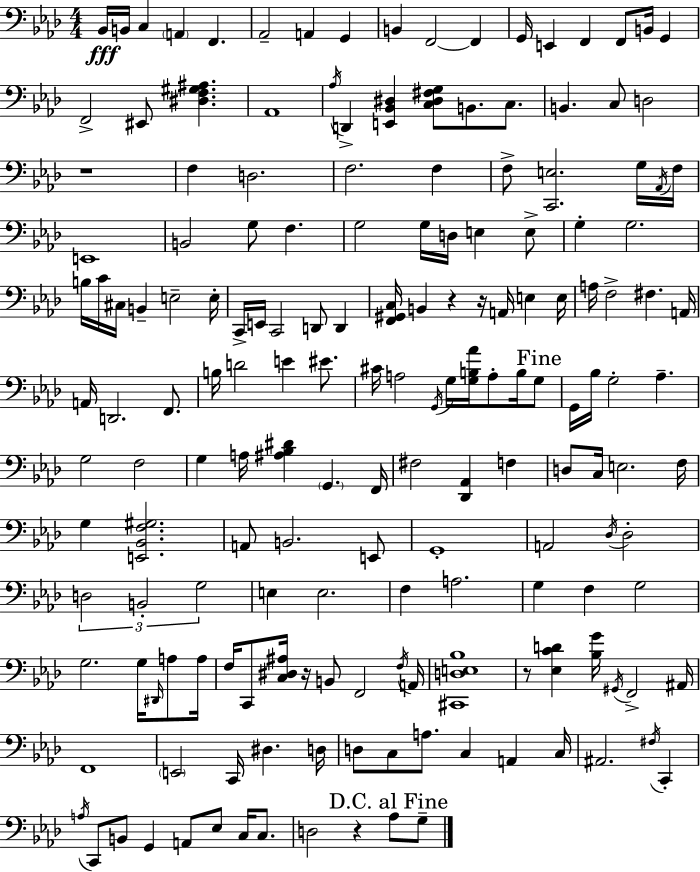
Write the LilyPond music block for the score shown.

{
  \clef bass
  \numericTimeSignature
  \time 4/4
  \key f \minor
  bes,16\fff b,16 c4 \parenthesize a,4 f,4. | aes,2-- a,4 g,4 | b,4 f,2~ f,4 | g,16 e,4 f,4 f,8 b,16 g,4 | \break f,2-> eis,8 <dis f gis ais>4. | aes,1 | \acciaccatura { aes16 } d,4-> <e, bes, dis>4 <c dis fis g>8 b,8. c8. | b,4. c8 d2 | \break r1 | f4 d2. | f2. f4 | f8-> <c, e>2. g16 \acciaccatura { aes,16 } f16 | \break e,1 | b,2 g8 f4. | g2 g16 d16 e4 e8-> | g4-. g2. | \break b16 c'16 cis16 b,4-- e2-- e16-. | c,16-> e,16 c,2 d,8 d,4 | <f, gis, c>16 b,4 r4 r16 a,16 e4 e16 | a16 f2-> fis4. a,16 | \break a,16 d,2. f,8. | b16 d'2 e'4 eis'8. | cis'16 a2 \acciaccatura { g,16 } g16 <g b aes'>16 a8-. b16 g8 | \once \override Score.RehearsalMark.break-visibility = #begin-of-line-invisible \once \override Score.RehearsalMark.self-alignment-X = #RIGHT \mark "Fine" g,16 bes16 g2-. aes4.-- | \break g2 f2 | g4 a16 <ais bes dis'>4 \parenthesize g,4. f,16 | fis2 <des, aes,>4 f4 | d8 c16 e2. f16 | \break g4 <e, bes, f gis>2. | a,8 b,2. e,8 | g,1-. | a,2 \acciaccatura { des16 } des2-. | \break \tuplet 3/2 { d2 b,2-. g2 } | e4 e2. | f4 a2. | g4 f4 g2 | \break g2. g16 \grace { dis,16 } a8 a16 | f16 c,8 <c dis ais>16 r16 b,8 f,2 \acciaccatura { f16 } a,16 | <cis, d e bes>1 | r8 <ees c' d'>4 <bes g'>16 \acciaccatura { gis,16 } f,2-> ais,16 | \break f,1 | \parenthesize e,2 c,16 dis4. d16 | d8 c8 a8. c4 a,4 c16 | ais,2. \acciaccatura { fis16 } c,4-. | \break \acciaccatura { a16 } c,8 b,8 g,4 a,8 ees8 c16 c8. | d2 r4 aes8 g8-- | \once \override Score.RehearsalMark.break-visibility = #begin-of-line-invisible \once \override Score.RehearsalMark.self-alignment-X = #RIGHT \mark "D.C. al Fine" \bar "|."
}